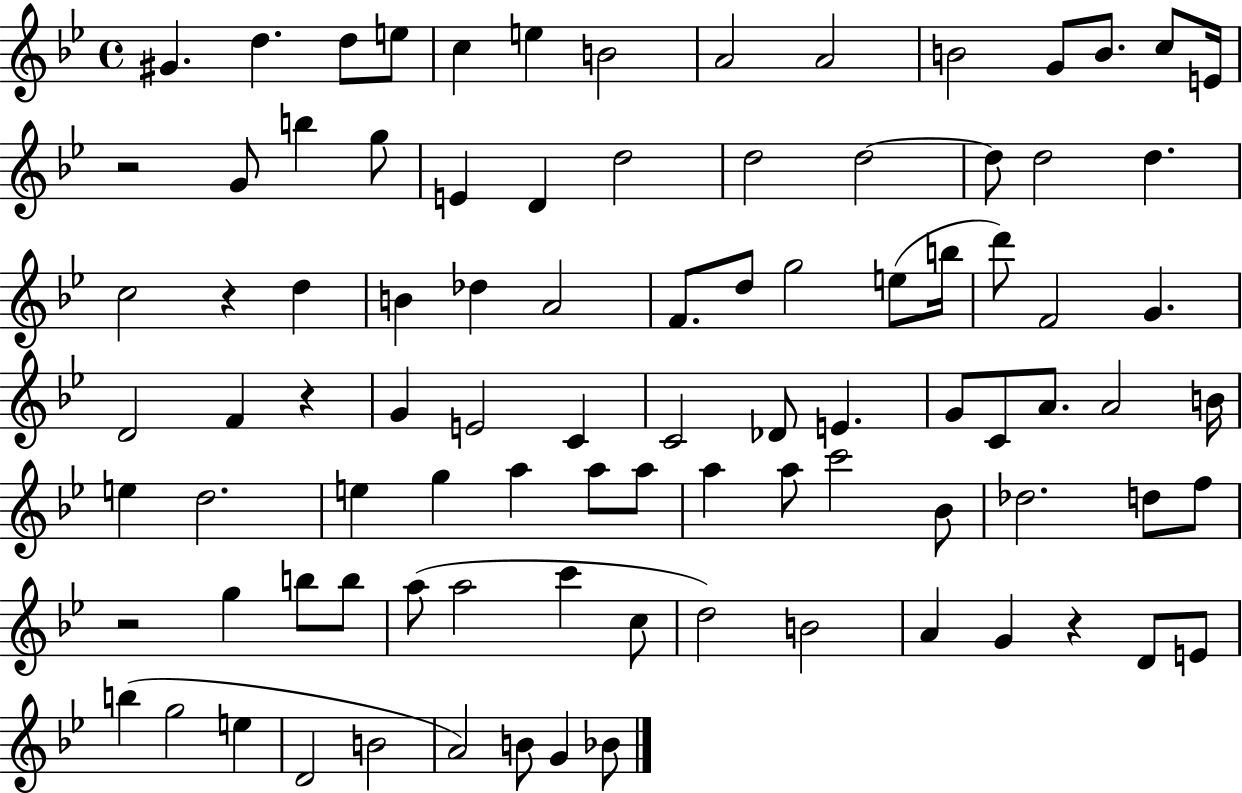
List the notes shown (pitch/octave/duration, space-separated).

G#4/q. D5/q. D5/e E5/e C5/q E5/q B4/h A4/h A4/h B4/h G4/e B4/e. C5/e E4/s R/h G4/e B5/q G5/e E4/q D4/q D5/h D5/h D5/h D5/e D5/h D5/q. C5/h R/q D5/q B4/q Db5/q A4/h F4/e. D5/e G5/h E5/e B5/s D6/e F4/h G4/q. D4/h F4/q R/q G4/q E4/h C4/q C4/h Db4/e E4/q. G4/e C4/e A4/e. A4/h B4/s E5/q D5/h. E5/q G5/q A5/q A5/e A5/e A5/q A5/e C6/h Bb4/e Db5/h. D5/e F5/e R/h G5/q B5/e B5/e A5/e A5/h C6/q C5/e D5/h B4/h A4/q G4/q R/q D4/e E4/e B5/q G5/h E5/q D4/h B4/h A4/h B4/e G4/q Bb4/e